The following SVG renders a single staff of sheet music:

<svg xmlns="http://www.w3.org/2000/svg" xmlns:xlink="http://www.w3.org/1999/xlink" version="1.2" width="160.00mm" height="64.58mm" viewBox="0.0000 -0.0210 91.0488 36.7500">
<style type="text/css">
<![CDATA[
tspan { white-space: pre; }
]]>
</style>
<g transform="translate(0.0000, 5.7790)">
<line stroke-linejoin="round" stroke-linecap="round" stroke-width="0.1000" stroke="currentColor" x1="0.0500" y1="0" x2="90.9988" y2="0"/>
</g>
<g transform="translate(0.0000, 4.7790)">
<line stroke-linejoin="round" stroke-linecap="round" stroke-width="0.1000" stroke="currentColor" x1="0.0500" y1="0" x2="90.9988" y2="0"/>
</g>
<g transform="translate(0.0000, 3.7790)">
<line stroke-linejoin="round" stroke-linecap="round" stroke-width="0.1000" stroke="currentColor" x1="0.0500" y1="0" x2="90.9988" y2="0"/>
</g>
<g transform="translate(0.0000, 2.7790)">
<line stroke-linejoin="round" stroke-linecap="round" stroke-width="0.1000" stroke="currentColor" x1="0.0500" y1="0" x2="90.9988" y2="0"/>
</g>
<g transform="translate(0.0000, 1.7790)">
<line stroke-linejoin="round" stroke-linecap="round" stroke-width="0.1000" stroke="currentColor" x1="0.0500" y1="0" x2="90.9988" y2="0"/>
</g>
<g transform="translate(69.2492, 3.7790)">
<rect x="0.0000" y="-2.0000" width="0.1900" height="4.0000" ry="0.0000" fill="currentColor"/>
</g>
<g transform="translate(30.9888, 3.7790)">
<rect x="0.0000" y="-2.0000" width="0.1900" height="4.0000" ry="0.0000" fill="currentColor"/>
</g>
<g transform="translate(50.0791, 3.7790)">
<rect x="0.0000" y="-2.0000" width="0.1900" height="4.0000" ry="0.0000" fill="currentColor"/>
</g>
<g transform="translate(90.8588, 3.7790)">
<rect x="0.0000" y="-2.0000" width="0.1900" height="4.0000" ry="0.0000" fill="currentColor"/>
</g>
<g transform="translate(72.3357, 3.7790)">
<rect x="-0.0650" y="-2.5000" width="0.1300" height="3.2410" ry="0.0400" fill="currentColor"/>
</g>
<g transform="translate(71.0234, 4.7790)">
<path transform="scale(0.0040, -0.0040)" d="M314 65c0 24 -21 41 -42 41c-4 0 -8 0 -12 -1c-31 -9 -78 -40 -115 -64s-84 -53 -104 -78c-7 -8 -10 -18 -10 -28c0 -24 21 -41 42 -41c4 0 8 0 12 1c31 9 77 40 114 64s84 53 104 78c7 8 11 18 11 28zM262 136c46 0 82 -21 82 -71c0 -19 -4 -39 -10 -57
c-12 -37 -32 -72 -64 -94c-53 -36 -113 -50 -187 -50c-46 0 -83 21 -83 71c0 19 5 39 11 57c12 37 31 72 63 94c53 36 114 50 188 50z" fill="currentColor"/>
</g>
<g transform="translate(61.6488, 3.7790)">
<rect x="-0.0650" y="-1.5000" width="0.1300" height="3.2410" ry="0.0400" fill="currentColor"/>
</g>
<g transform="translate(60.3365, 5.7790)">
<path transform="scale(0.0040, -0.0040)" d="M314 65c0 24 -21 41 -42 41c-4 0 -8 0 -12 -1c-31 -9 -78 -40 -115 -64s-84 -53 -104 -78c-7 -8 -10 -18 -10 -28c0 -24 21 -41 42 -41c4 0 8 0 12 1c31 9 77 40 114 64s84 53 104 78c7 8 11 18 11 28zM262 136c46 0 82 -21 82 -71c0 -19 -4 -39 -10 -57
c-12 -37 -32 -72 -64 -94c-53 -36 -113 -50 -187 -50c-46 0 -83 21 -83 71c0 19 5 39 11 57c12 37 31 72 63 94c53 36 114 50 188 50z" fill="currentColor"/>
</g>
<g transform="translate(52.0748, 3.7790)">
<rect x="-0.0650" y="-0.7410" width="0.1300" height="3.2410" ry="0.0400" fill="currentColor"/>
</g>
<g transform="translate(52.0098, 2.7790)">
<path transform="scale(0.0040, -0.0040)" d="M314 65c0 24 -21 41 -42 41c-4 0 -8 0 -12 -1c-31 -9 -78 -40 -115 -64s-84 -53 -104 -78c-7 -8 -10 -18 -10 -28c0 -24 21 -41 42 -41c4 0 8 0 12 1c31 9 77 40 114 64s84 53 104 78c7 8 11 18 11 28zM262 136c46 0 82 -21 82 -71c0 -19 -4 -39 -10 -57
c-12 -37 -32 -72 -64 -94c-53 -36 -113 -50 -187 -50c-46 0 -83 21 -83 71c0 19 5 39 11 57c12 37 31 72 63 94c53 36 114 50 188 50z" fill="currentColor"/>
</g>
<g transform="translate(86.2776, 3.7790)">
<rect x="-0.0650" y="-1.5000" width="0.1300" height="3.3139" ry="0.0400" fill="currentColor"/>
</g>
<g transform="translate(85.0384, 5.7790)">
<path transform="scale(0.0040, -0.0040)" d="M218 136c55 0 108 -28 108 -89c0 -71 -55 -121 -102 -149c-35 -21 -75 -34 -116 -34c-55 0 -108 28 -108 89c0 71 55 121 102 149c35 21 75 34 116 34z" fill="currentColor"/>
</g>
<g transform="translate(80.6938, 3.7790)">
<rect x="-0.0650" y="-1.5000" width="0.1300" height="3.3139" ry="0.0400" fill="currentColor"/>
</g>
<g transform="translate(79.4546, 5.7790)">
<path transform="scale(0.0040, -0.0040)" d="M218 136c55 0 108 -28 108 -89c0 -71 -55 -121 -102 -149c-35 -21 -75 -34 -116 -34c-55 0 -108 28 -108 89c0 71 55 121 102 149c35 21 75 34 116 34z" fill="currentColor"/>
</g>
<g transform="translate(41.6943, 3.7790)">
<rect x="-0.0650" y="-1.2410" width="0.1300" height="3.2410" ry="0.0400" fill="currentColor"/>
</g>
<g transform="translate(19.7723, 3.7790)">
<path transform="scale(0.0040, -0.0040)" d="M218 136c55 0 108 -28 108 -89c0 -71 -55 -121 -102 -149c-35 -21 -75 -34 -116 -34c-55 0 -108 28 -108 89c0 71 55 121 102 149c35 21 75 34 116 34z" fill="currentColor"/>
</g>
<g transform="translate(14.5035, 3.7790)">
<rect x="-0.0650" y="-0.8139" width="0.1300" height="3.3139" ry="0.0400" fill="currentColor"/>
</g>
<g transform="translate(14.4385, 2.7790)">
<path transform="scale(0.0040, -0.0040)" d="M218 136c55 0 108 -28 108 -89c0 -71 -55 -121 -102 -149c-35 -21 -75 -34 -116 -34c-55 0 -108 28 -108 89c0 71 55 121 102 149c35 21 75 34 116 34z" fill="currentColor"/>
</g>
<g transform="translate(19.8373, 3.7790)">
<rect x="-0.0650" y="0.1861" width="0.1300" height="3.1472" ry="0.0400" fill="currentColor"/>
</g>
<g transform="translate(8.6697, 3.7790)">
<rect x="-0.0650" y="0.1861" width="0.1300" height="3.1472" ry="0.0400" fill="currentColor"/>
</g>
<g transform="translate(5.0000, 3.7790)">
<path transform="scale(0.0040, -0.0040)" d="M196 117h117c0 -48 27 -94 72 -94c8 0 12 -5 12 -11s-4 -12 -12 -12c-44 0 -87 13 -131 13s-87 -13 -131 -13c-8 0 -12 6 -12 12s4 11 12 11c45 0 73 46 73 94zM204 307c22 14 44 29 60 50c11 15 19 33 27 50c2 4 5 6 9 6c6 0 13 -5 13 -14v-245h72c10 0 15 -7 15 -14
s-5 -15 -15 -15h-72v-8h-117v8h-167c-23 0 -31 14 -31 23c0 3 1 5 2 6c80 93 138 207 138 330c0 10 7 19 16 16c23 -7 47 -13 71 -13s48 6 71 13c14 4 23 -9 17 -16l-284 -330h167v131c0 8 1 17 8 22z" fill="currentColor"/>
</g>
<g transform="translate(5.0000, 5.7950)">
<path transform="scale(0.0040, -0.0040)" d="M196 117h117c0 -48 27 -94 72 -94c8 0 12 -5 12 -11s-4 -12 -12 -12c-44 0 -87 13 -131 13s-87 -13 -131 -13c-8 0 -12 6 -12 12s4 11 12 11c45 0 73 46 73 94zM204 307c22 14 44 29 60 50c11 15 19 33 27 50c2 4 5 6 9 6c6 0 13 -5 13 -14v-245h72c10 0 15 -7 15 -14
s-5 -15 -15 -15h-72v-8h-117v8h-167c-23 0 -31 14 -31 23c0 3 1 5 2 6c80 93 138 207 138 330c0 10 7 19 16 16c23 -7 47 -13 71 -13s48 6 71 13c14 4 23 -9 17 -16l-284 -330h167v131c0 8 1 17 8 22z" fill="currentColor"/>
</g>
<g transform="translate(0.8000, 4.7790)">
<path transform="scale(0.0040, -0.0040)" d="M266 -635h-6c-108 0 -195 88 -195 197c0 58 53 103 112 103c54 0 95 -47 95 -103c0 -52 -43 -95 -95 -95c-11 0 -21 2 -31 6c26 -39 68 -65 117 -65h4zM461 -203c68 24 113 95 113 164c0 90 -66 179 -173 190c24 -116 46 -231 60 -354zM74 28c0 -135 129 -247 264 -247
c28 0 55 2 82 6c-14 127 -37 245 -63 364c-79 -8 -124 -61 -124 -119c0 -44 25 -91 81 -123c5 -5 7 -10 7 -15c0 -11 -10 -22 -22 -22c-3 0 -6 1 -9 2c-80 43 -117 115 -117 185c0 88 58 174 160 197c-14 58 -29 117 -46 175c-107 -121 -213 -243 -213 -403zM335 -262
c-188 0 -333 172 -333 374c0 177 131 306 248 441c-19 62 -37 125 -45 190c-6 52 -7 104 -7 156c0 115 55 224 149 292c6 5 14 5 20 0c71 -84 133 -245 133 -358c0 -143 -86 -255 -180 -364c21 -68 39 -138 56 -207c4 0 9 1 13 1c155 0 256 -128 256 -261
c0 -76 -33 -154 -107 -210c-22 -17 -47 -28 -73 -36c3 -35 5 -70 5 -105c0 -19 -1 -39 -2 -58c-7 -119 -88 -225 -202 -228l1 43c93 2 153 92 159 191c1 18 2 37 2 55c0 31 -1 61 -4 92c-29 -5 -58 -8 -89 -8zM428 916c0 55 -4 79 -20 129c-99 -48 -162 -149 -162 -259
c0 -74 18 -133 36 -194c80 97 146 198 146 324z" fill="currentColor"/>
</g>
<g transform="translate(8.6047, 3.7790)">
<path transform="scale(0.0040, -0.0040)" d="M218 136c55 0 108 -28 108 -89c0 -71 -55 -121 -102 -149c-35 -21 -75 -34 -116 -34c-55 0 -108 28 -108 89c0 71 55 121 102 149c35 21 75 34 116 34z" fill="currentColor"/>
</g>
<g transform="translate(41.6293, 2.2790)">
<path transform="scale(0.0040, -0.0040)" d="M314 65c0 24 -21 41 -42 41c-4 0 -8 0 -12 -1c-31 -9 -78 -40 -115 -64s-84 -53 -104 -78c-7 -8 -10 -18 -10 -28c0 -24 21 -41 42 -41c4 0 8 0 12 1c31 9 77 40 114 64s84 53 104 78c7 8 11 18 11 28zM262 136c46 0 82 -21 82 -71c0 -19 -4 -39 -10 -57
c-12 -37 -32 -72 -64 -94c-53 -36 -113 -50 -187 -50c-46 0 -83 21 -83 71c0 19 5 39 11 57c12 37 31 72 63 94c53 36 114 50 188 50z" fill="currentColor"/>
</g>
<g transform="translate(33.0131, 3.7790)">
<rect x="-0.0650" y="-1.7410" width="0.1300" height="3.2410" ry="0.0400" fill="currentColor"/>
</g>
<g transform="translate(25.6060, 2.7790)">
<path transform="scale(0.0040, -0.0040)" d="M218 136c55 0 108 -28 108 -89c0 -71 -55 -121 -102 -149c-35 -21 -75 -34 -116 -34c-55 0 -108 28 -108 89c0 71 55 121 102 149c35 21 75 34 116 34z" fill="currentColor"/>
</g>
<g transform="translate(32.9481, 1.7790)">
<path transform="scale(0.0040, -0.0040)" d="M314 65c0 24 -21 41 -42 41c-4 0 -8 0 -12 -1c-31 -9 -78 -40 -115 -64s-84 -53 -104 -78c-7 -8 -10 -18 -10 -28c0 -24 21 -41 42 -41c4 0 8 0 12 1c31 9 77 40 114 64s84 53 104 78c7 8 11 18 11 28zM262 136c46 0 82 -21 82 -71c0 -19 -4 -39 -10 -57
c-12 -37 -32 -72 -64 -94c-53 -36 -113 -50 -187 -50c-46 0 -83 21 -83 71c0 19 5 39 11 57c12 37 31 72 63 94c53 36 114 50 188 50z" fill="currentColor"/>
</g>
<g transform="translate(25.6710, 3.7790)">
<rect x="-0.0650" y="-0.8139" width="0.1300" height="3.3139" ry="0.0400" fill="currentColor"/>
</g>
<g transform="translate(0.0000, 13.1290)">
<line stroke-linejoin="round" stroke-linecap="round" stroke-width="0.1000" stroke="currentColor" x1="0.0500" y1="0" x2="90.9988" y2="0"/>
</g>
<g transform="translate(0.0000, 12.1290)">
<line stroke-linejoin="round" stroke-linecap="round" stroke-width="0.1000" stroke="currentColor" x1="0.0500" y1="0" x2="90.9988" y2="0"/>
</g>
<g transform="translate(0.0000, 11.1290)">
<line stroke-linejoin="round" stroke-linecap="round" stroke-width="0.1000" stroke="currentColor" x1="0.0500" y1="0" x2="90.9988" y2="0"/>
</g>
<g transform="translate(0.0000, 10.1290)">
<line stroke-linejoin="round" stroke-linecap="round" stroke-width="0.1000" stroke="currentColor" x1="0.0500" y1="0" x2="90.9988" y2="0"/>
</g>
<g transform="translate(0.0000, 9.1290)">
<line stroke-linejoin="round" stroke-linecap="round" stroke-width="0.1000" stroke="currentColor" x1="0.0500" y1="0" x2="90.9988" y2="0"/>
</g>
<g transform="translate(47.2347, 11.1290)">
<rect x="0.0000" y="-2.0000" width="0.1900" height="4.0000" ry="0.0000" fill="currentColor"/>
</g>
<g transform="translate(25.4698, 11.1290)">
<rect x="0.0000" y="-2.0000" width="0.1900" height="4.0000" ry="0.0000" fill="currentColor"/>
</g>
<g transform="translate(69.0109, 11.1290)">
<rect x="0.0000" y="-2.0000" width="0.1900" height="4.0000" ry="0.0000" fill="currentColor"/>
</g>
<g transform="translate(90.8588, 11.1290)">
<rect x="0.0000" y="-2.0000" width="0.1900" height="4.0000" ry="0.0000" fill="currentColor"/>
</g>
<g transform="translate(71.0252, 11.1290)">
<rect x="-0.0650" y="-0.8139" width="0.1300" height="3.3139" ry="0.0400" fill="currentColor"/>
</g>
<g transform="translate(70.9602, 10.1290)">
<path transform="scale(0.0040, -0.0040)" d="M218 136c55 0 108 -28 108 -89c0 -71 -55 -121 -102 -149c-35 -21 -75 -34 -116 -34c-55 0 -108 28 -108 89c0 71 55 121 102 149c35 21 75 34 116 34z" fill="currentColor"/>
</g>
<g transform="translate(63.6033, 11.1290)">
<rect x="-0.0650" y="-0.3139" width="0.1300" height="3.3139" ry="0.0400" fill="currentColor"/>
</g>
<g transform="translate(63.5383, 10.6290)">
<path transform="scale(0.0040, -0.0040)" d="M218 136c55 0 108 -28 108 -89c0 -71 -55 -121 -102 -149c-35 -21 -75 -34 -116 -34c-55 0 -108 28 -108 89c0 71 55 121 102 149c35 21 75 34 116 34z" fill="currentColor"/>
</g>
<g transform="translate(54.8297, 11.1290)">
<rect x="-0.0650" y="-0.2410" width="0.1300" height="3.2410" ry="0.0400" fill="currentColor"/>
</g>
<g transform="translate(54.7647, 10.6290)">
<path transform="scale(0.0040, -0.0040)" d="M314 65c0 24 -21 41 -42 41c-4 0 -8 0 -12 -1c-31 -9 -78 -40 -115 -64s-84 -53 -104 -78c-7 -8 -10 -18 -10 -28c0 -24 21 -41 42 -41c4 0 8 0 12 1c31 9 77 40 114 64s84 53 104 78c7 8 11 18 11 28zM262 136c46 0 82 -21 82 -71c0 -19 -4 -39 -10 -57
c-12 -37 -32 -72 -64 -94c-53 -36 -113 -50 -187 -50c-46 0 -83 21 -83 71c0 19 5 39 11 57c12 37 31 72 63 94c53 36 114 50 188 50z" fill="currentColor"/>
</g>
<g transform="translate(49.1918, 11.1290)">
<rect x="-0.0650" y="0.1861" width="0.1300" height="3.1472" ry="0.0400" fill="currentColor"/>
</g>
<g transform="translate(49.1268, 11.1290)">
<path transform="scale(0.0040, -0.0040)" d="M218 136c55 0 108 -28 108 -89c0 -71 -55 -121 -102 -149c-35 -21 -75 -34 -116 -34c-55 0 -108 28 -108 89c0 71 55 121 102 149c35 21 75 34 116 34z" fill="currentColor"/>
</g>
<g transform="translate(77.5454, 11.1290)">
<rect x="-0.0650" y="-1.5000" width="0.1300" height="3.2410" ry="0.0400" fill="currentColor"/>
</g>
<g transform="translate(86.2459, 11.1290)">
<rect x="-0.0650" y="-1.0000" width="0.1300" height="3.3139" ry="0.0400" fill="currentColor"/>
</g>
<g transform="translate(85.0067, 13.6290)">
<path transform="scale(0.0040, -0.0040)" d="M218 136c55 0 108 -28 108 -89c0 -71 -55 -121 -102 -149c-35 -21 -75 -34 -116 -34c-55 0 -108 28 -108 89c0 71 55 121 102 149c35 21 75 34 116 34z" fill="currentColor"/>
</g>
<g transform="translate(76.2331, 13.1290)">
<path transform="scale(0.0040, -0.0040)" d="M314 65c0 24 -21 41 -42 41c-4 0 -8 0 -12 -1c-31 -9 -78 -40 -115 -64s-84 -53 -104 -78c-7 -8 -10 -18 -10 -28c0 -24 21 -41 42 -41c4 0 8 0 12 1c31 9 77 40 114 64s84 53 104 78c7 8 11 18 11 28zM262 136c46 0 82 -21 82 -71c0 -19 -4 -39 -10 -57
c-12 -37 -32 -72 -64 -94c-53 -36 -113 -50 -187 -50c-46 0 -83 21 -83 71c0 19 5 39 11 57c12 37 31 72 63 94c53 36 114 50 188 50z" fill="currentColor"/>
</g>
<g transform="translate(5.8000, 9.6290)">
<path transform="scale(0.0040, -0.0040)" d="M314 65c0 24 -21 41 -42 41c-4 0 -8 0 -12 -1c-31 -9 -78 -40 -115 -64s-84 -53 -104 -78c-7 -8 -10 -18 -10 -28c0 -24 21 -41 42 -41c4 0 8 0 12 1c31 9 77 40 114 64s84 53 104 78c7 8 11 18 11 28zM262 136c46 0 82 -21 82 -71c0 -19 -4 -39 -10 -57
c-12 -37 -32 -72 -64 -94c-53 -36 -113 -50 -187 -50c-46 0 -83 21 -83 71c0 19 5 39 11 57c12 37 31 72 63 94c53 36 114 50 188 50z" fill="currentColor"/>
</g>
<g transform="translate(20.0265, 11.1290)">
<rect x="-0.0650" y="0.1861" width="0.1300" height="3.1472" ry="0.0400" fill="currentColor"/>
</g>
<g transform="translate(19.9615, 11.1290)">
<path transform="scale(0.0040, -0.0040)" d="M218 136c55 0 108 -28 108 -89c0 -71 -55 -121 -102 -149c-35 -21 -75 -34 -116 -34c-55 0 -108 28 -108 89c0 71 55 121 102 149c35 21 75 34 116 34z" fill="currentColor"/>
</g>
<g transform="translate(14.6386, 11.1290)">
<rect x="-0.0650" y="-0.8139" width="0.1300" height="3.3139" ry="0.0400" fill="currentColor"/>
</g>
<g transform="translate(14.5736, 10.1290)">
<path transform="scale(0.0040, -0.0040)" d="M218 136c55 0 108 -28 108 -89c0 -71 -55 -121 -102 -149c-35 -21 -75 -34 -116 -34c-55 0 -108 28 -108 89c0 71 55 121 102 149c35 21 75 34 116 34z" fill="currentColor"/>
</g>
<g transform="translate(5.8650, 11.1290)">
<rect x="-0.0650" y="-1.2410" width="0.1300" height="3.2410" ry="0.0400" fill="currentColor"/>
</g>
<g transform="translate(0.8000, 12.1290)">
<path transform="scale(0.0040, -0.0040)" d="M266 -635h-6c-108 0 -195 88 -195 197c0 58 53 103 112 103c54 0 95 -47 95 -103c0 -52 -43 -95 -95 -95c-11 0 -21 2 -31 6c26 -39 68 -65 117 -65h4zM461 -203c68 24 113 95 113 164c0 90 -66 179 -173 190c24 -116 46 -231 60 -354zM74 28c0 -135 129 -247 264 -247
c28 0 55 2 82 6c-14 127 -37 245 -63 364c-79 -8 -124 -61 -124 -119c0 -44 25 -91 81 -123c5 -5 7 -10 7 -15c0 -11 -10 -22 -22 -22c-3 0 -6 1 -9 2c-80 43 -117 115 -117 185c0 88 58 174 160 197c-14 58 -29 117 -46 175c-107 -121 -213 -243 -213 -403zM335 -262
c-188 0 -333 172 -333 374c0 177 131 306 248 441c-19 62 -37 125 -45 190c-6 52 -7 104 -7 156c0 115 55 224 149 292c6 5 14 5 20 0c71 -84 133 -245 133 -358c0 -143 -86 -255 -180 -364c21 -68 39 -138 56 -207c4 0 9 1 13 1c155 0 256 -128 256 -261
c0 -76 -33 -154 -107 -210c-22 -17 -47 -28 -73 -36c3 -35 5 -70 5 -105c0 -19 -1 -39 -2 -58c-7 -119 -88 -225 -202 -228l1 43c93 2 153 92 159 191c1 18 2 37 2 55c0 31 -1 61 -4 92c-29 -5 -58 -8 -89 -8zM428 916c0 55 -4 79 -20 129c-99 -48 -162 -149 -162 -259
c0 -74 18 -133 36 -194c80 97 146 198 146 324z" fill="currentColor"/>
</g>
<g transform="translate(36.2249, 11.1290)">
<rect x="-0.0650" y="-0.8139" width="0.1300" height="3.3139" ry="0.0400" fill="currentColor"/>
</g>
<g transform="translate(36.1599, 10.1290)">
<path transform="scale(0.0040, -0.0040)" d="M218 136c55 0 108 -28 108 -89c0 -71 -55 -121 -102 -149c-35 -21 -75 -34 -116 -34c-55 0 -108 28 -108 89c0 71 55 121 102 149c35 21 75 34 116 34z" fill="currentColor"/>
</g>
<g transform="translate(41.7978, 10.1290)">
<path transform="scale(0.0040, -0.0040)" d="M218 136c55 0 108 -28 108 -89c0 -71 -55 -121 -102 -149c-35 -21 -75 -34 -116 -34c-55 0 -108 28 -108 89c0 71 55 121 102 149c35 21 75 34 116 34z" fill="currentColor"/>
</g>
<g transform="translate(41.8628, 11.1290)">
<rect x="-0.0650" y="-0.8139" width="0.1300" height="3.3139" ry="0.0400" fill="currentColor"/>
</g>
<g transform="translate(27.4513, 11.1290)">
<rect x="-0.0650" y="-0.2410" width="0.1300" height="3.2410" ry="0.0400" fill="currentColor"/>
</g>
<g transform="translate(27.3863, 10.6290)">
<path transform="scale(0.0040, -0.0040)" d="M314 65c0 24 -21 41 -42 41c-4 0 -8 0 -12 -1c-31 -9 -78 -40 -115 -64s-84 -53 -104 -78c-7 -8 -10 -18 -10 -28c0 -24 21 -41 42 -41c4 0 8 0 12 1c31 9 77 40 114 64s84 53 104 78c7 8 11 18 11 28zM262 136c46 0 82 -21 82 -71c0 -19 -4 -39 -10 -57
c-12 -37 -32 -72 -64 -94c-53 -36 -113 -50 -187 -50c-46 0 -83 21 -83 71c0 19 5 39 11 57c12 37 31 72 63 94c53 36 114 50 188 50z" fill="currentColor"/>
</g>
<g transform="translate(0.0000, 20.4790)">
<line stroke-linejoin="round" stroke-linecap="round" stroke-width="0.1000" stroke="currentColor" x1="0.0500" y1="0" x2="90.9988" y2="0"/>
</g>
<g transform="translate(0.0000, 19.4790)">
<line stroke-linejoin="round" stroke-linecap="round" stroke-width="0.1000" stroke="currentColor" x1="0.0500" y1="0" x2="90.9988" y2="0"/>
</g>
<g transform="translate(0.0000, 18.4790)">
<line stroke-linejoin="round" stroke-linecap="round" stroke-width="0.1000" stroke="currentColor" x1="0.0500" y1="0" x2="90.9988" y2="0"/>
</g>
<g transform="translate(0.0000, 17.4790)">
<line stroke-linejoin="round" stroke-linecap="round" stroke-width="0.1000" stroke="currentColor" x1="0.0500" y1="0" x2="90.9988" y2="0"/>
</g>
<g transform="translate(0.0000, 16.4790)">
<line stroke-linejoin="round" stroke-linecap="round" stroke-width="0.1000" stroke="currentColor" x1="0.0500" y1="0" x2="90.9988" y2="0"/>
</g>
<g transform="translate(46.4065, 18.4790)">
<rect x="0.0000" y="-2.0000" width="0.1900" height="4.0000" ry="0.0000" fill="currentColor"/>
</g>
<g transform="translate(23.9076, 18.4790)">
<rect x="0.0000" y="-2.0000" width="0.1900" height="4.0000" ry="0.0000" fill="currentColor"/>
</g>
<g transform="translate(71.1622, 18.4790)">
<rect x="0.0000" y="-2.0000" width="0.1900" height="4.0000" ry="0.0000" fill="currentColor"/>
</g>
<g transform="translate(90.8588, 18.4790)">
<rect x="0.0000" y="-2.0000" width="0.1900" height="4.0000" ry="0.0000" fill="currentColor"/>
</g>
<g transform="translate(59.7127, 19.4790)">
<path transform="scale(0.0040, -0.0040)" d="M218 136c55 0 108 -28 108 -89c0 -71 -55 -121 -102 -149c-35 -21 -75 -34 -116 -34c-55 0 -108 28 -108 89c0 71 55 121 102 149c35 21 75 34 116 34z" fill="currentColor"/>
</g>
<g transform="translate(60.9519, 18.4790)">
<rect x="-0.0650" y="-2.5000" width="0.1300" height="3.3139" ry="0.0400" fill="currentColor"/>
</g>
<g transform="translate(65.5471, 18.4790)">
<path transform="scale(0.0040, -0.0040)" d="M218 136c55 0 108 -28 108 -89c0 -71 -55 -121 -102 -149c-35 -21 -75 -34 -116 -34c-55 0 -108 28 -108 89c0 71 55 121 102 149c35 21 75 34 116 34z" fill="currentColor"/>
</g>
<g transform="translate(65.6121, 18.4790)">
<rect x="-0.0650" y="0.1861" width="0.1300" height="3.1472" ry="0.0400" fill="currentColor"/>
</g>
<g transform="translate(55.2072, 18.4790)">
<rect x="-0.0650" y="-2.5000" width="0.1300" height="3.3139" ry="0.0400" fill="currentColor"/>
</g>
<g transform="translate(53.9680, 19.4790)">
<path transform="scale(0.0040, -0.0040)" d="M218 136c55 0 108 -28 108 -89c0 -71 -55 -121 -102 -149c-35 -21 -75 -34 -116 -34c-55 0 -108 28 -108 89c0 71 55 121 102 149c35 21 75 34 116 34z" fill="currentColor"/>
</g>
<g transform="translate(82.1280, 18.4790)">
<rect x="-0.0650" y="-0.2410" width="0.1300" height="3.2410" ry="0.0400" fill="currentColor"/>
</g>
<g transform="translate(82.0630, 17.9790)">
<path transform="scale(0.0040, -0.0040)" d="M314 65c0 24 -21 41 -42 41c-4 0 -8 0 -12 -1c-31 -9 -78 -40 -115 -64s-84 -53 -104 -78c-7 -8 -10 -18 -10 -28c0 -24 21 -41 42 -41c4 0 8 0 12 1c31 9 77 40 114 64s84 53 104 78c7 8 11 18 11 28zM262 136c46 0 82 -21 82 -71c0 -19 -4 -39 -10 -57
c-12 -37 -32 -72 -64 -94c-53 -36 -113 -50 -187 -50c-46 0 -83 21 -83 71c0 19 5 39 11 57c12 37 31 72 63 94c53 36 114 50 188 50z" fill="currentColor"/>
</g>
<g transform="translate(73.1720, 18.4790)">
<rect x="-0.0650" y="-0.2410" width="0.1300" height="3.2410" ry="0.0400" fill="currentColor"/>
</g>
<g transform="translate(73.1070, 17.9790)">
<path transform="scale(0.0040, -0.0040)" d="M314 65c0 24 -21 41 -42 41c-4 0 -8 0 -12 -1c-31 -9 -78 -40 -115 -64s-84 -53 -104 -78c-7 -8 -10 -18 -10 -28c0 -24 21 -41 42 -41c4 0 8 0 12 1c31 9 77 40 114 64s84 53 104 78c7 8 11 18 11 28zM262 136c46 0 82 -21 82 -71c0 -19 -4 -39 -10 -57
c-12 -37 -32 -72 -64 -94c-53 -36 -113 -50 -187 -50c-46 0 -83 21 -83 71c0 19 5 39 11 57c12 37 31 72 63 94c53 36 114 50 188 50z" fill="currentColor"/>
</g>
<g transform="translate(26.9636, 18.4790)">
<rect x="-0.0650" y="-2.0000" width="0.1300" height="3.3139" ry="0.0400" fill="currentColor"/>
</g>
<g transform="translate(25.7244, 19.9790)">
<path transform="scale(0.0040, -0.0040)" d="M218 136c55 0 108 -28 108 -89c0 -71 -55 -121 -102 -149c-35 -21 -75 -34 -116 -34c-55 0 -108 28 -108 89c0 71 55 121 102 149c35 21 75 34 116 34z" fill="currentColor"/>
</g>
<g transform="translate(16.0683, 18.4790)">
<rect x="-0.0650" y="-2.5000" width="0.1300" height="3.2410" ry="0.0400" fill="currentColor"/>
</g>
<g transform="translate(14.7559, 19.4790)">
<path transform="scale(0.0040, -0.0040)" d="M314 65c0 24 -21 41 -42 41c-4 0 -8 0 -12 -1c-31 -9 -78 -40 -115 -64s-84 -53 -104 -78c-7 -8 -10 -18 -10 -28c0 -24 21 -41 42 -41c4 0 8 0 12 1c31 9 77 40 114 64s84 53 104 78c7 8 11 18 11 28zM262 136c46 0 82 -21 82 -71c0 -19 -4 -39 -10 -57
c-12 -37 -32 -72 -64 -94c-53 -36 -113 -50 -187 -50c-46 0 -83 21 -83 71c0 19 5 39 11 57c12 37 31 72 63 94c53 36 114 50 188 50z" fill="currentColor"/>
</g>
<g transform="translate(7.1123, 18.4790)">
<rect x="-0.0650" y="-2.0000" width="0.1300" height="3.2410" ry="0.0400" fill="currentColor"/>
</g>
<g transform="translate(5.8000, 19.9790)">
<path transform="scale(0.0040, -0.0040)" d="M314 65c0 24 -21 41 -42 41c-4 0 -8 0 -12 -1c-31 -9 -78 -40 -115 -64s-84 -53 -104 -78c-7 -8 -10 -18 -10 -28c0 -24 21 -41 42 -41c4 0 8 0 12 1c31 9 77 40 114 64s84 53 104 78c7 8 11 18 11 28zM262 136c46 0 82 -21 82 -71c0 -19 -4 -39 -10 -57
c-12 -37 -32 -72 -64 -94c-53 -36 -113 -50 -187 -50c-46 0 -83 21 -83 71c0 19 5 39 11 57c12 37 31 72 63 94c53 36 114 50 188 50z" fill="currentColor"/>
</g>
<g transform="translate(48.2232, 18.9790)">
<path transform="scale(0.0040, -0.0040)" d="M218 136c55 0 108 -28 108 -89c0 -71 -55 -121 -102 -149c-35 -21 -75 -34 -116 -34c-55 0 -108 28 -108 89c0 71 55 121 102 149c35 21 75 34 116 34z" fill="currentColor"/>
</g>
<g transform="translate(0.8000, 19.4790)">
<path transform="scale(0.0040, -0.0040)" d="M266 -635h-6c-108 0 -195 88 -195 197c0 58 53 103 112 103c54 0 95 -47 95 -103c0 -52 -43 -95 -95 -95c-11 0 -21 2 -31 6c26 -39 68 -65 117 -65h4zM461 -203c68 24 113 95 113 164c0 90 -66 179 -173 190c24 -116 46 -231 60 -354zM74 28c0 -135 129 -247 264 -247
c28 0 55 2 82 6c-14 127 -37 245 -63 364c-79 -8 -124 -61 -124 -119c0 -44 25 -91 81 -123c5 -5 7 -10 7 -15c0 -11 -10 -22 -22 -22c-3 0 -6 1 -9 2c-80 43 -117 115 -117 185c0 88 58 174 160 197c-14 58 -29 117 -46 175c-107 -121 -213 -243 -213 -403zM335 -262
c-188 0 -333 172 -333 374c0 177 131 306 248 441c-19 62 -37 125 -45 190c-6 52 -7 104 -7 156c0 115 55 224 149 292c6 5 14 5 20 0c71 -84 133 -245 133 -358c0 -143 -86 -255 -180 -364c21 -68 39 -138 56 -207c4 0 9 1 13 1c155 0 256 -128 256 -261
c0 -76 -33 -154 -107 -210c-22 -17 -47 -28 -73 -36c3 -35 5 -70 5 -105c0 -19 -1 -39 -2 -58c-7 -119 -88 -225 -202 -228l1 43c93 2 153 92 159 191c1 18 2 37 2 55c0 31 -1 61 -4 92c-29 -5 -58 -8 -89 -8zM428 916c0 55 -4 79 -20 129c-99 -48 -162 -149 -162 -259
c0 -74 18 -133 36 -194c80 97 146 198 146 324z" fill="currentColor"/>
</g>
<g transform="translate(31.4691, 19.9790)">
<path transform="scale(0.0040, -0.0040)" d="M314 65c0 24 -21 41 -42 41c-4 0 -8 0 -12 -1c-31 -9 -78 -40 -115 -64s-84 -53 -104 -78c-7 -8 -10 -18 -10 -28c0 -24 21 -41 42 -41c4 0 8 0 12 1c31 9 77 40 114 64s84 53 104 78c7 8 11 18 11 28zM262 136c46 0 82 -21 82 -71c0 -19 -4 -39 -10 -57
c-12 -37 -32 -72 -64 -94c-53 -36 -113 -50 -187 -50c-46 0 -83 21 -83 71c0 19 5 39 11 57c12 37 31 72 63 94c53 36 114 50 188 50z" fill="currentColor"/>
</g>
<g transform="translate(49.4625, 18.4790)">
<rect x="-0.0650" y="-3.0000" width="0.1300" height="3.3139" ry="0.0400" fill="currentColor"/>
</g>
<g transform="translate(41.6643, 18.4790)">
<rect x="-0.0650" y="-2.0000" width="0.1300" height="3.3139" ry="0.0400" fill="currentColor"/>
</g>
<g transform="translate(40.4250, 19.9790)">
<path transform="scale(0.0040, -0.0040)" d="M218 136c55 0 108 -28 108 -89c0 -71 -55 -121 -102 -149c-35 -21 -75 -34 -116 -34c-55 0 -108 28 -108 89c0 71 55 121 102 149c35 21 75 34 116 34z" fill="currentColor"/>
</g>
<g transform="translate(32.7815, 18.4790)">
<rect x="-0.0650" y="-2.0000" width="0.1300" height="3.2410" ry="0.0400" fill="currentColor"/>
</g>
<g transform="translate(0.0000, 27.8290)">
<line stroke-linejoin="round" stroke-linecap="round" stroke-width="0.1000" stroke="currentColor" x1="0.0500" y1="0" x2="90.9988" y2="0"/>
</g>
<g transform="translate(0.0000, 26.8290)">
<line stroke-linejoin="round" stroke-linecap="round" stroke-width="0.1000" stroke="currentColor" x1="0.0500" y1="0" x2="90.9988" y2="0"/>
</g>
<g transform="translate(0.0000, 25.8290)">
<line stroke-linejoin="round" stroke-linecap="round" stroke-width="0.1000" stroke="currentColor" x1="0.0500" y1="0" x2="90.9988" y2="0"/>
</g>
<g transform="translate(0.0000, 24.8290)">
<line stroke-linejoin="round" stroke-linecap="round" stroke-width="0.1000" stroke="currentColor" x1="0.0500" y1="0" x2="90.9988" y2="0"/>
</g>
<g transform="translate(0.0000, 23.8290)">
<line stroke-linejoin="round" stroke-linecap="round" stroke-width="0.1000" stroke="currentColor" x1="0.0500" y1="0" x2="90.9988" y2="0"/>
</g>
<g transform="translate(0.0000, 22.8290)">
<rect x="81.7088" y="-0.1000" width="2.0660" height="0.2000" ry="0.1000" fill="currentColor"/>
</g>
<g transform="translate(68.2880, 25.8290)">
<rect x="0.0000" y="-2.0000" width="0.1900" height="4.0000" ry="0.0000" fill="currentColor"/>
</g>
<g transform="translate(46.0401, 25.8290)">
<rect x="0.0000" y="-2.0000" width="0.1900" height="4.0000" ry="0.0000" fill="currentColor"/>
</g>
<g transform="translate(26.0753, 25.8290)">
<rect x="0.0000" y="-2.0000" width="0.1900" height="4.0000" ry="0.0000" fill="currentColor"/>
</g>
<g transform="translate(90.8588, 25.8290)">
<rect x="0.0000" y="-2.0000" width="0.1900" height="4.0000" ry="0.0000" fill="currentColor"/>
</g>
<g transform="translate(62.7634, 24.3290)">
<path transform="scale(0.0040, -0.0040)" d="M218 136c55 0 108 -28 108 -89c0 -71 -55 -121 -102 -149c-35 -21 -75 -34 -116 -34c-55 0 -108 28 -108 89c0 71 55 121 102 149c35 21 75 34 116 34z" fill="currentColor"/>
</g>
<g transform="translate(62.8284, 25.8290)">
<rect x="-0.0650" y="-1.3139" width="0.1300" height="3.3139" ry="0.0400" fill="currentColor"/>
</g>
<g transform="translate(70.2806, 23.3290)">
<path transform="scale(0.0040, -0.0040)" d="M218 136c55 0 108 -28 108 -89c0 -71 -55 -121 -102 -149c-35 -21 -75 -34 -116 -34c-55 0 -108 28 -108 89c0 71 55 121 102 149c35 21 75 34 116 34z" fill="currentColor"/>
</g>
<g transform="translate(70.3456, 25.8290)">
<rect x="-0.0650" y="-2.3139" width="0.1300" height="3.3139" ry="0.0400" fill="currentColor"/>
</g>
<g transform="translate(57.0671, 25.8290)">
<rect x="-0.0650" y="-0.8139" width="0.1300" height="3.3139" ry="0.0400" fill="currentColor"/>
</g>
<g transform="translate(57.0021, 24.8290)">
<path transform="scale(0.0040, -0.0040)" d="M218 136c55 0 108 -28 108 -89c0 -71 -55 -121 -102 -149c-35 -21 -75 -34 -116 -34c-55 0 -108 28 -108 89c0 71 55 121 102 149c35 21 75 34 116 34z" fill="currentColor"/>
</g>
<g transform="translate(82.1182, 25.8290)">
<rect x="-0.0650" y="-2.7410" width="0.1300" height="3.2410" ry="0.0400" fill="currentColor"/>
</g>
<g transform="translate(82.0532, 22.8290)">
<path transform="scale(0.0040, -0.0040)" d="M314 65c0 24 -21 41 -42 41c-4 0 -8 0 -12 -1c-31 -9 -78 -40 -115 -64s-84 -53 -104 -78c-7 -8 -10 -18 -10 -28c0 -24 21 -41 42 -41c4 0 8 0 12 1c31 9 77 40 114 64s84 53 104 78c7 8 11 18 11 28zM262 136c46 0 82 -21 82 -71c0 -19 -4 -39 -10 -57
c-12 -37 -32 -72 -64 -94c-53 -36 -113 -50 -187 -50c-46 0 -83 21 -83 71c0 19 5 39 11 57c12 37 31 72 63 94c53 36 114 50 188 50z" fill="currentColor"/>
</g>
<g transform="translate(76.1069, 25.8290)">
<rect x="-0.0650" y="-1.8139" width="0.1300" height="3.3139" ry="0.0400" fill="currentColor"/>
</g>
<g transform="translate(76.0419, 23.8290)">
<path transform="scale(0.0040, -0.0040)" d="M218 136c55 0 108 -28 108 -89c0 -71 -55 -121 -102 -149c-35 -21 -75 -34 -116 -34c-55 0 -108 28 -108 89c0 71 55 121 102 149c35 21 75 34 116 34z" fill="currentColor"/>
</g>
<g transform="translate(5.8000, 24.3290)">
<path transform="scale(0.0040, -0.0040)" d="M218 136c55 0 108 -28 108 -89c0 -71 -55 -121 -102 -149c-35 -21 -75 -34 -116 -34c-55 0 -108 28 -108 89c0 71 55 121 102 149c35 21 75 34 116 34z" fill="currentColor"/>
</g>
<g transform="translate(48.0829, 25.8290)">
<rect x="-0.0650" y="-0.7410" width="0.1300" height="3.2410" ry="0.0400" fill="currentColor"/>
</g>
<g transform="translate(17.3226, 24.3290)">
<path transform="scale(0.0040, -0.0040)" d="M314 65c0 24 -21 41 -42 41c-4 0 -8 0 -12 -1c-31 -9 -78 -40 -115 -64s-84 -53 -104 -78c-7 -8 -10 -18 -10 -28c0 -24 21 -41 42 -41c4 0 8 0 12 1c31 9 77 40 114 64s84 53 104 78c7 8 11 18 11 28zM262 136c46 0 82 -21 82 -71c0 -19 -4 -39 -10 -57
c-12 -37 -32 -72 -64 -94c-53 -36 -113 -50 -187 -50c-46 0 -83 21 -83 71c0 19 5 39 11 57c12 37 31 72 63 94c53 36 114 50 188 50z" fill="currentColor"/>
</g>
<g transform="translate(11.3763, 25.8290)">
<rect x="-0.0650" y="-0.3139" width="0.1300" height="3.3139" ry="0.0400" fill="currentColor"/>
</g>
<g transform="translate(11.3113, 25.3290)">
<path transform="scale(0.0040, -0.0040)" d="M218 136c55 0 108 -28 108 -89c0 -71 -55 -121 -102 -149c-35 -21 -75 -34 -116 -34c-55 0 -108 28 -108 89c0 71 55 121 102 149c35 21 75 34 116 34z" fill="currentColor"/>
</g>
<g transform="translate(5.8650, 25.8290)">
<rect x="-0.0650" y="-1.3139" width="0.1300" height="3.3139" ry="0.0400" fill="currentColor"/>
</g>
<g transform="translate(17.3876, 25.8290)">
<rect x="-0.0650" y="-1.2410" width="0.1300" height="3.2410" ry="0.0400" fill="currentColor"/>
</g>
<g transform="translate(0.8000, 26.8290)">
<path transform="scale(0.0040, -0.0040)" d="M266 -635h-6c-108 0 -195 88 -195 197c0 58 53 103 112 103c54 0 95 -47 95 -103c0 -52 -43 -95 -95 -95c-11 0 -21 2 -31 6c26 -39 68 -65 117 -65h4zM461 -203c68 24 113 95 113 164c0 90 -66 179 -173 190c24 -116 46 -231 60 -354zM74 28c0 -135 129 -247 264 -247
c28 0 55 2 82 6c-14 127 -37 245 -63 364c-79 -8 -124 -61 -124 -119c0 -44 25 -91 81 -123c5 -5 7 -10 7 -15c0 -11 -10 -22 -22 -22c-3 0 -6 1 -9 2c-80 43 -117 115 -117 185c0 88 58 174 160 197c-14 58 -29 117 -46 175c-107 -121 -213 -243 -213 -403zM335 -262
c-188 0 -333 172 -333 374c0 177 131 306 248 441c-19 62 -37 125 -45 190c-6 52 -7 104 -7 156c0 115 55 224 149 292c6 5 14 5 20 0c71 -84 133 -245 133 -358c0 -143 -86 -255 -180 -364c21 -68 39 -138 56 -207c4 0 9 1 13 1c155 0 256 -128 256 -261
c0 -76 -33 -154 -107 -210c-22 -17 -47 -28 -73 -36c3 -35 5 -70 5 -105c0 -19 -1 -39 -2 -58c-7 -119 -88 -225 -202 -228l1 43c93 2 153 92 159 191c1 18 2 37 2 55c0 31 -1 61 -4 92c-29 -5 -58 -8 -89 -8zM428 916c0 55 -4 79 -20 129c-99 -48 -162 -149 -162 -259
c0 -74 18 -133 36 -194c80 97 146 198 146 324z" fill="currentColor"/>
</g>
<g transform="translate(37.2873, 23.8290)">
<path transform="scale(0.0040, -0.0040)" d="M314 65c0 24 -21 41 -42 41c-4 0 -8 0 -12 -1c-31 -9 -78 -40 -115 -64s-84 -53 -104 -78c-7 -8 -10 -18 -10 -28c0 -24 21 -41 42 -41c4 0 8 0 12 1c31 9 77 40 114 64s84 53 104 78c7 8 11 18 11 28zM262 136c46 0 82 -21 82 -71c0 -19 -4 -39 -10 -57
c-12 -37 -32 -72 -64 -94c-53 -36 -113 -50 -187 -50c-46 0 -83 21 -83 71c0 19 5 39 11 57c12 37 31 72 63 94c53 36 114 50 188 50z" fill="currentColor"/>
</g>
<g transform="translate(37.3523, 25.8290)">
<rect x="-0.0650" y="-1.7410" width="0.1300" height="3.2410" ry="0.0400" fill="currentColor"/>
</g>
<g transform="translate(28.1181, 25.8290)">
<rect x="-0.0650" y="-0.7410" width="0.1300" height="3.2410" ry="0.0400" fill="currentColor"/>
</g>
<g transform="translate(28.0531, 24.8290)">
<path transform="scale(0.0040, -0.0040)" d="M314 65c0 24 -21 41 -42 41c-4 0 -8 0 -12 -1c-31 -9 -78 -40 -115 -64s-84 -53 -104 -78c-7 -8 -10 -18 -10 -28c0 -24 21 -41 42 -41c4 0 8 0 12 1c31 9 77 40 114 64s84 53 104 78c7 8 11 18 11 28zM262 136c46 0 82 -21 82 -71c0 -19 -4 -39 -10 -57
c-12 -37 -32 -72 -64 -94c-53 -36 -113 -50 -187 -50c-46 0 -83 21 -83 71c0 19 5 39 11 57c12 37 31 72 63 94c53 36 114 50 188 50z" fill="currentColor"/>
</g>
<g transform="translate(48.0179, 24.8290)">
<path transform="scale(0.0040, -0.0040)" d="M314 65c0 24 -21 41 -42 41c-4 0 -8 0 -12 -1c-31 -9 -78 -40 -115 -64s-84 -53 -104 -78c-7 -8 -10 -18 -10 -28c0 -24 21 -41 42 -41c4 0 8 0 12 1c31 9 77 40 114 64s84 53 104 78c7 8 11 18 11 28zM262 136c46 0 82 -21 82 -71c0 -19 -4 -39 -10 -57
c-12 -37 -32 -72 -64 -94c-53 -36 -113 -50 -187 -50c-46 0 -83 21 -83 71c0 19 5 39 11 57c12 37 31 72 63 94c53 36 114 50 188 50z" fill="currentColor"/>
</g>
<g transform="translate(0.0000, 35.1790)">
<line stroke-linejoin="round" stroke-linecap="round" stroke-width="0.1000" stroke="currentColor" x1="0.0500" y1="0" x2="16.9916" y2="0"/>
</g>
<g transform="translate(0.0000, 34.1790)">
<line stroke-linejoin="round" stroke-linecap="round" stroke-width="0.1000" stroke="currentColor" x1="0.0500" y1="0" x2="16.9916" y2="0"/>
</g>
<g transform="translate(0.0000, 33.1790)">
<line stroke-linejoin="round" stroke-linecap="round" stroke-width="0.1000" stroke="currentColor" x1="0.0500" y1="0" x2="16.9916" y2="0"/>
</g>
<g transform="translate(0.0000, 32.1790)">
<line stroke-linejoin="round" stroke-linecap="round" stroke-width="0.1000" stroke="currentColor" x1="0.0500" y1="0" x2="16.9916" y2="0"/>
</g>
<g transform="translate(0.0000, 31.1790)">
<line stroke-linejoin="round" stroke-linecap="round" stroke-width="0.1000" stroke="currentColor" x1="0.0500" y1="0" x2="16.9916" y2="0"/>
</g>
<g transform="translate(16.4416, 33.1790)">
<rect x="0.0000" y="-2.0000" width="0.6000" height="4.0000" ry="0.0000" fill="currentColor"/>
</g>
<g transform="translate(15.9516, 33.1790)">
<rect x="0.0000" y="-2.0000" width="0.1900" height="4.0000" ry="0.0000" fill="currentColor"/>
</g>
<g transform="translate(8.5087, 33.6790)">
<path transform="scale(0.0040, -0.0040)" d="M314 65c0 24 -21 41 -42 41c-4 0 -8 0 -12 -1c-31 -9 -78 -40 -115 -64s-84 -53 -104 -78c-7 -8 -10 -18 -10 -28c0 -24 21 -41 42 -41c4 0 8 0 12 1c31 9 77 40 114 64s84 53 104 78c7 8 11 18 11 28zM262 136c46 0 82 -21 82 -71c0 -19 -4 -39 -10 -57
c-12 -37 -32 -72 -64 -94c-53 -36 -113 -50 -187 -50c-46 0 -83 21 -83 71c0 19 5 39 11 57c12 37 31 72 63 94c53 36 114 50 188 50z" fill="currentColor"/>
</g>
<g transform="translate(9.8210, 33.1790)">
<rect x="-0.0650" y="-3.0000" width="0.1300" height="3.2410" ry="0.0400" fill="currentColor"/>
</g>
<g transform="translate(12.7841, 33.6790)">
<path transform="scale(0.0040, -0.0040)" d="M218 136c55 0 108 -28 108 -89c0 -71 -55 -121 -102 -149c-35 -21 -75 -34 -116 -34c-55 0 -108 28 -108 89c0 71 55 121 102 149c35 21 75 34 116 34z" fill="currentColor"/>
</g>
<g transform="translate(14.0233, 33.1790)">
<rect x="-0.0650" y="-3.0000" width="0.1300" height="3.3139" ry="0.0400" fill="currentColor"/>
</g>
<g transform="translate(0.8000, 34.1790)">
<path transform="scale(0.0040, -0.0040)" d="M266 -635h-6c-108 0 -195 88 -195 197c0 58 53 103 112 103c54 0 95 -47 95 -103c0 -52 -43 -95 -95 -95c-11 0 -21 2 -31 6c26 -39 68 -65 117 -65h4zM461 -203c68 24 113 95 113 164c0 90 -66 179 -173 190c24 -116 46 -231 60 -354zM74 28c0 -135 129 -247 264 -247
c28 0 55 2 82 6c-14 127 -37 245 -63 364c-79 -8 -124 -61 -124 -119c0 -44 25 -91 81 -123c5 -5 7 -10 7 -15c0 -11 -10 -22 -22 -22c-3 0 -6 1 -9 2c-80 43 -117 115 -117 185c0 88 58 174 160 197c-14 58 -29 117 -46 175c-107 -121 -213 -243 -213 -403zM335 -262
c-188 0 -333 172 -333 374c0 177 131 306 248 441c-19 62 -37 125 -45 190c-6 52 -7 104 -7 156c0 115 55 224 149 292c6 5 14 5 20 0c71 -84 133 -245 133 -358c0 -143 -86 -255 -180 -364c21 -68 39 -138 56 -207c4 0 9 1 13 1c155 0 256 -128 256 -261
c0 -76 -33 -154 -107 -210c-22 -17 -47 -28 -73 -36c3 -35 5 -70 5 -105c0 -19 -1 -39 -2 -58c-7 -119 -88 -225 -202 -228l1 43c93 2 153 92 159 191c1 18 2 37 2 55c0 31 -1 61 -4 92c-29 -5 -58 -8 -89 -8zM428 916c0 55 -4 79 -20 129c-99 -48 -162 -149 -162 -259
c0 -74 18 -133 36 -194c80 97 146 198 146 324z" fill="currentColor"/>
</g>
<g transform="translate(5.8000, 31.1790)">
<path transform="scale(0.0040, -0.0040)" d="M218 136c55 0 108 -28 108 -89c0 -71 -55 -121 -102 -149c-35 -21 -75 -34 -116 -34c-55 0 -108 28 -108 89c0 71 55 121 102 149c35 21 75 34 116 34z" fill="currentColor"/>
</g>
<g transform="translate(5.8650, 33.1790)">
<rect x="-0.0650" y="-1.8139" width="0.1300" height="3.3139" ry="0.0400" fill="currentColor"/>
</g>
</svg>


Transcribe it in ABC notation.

X:1
T:
M:4/4
L:1/8
K:C
B2 d2 B2 d2 | f4 e4 | d4 E4 | G4 E2 E2 |
e4 d2 B2 | c4 d2 d2 | B2 c4 c2 | d2 E4 D2 |
F4 G4 | F2 F4 F2 | A2 G2 G2 B2 | c4 c4 |
e2 c2 e4 | d4 f4 | d4 d2 e2 | g2 f2 a4 |
f2 A4 A2 |]